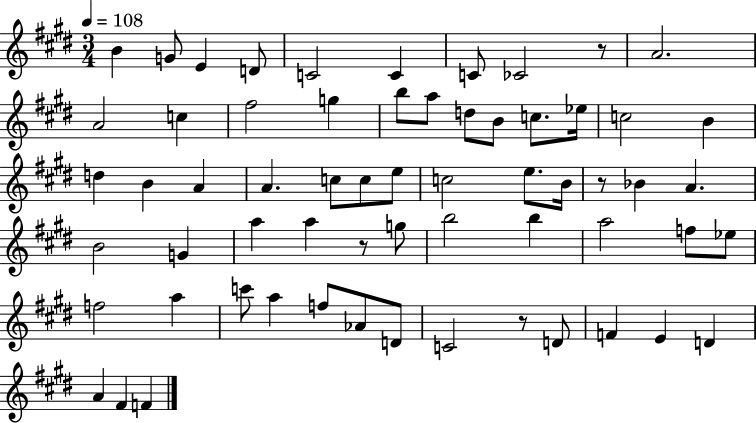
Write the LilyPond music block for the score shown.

{
  \clef treble
  \numericTimeSignature
  \time 3/4
  \key e \major
  \tempo 4 = 108
  b'4 g'8 e'4 d'8 | c'2 c'4 | c'8 ces'2 r8 | a'2. | \break a'2 c''4 | fis''2 g''4 | b''8 a''8 d''8 b'8 c''8. ees''16 | c''2 b'4 | \break d''4 b'4 a'4 | a'4. c''8 c''8 e''8 | c''2 e''8. b'16 | r8 bes'4 a'4. | \break b'2 g'4 | a''4 a''4 r8 g''8 | b''2 b''4 | a''2 f''8 ees''8 | \break f''2 a''4 | c'''8 a''4 f''8 aes'8 d'8 | c'2 r8 d'8 | f'4 e'4 d'4 | \break a'4 fis'4 f'4 | \bar "|."
}